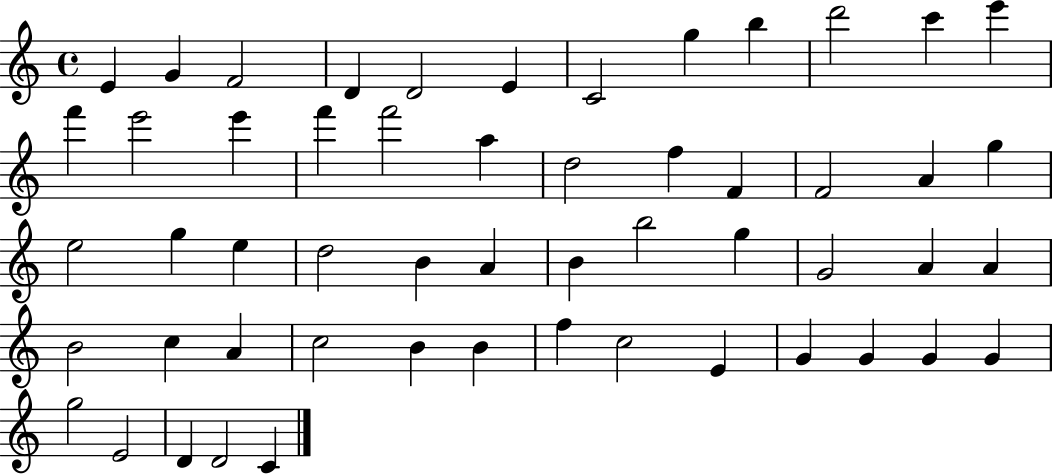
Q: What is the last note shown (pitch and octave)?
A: C4